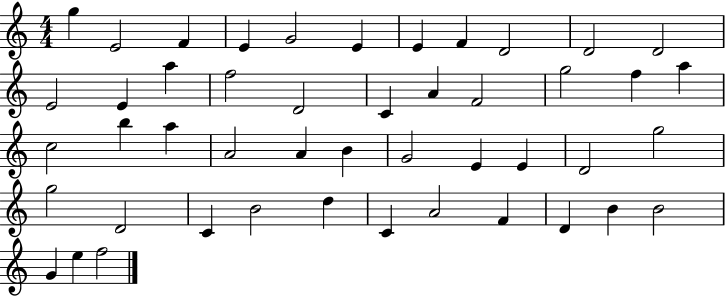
X:1
T:
M:4/4
L:1/8
K:C
g2 E4 F2 | E2 G4 E2 | E2 F2 D4 | D4 D4 |
E4 E2 a2 | f4 D4 | C2 A2 F4 | g4 f2 a2 |
c4 b2 a2 | A4 A2 B2 | G4 E2 E2 | D4 g4 |
g4 D4 | C2 B4 d2 | C2 A4 F2 | D2 B2 B4 |
G2 e2 f4 |]